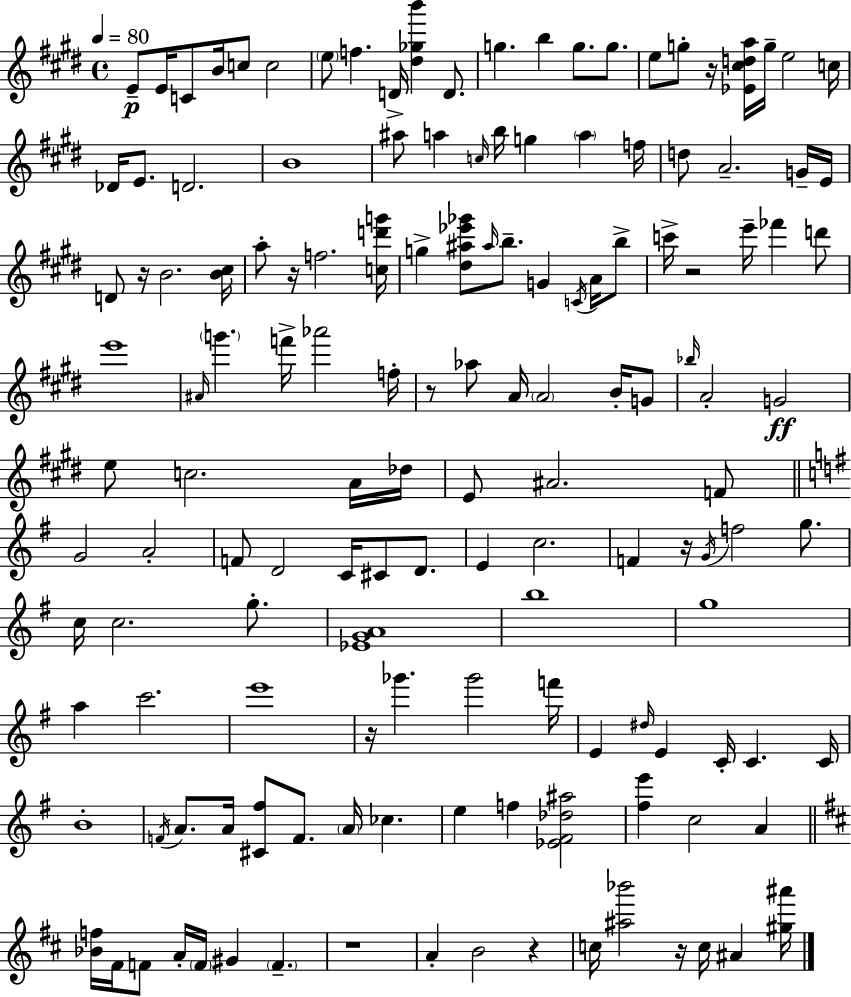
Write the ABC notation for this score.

X:1
T:
M:C
L:1/8
Q:1/4=80
K:E
!p!!tenuto!E E/2 =C B/2 =c =c4 | e =f3 !accent!=D/2 [^d_gb']2 =D3/2 | =g3 b2 =g3/2 =g3/2 | e .=g z/2 [_Ec=da]/2 !tenuto!=g/2 =e4 =c/2 |
_D/2 E3/2 =D6 | B8 | ^a =a2 {=c/2} b/2 =g2 =a2 =f/2 | =d !tenuto!A6 !tenuto!=G/2 E/2 |
=D z/2 B6 [Bc]/2 | .a z/2 =f6 [=c=d'=g']/2 | !accent!=g2 [d^a_e'_g'] {^a/2} !tenuto!b3/2 =G2 {/=C/2} =A/2 !accent!b | !accent!=c'/2 z4 !tenuto!e'/2 _f'2 =d' |
e'8 | {^A/2} =g'3 !accent!=f'/2 _a'4 .=f/2 | z _a =A/2 =A4 .B/2 =G | {_b/2} .A4 !ff!=G4 |
e =c6 A/2 _d/2 | E ^A6 =F ||
K:G
G4 .A4 | =F D4 C/2 ^C D3/2 | E2 c6 | =F2 z/2 {/G/2} =f4 g3/2 |
c/2 c6 .g3/2 | [_EGA]8 | b8 | g8 |
a2 c'6 | e'8 | z/2 _g'3 _g'4 =f'/2 | E2 {^d/2} E2 .C/2 C3 C/2 |
.B8 | {/=F/2} A3/2 A/2 [^C^f] =F3/2 A/2 _c3 | e2 =f2 [_E^F_d^a]4 | [fe']2 c4 A2 ||
K:D
[_B=f]/2 ^F/2 =F .A/2 =F/2 ^G2 !tenuto!=F3 | z8 | .A2 B4 z2 | =c/2 [^a_b']4 z/2 =c/2 ^A2 [^g^a']/2 |]